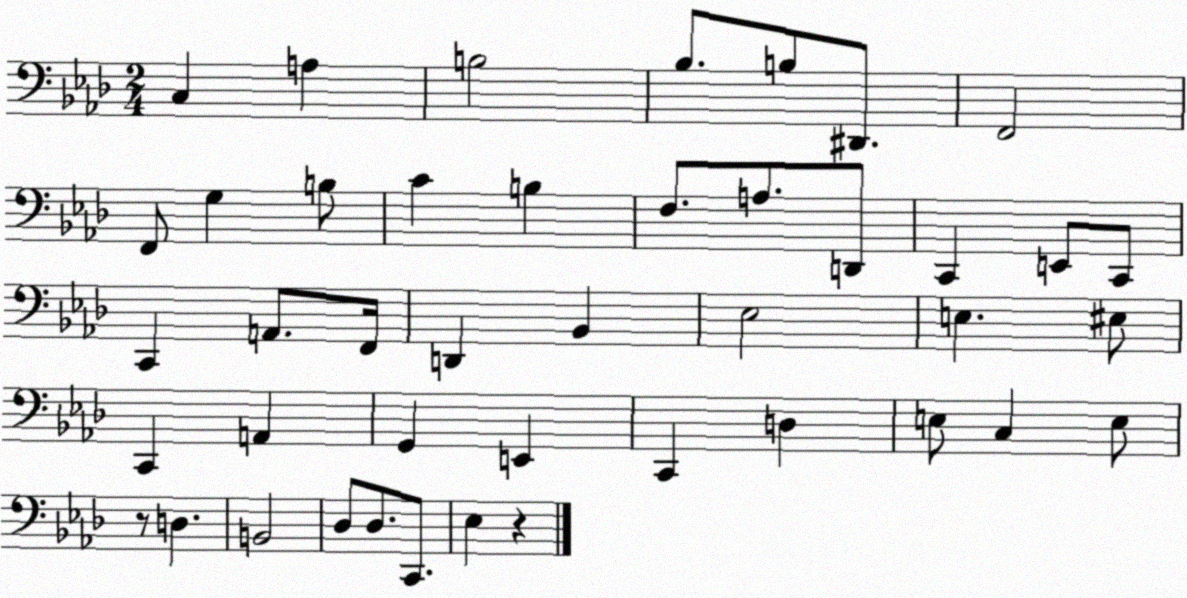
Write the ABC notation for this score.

X:1
T:
M:2/4
L:1/8
K:Ab clef=bass
C,2 =A,2 | =B,4 | B,3/2 =B, ^D,,3/2 | F,,4 |
F,, G,2 =B, | C2 =B,2 | F,3/2 =A,3/2 =D,, | C,,2 =E,, C,, |
C,,2 =A,,3/2 F,,/2 | =D,,2 B,,2 | E,4 | =E,3 ^E, |
C,,2 =A,,2 | G,,2 =E,,2 | C,,2 =D,2 | =E, C,2 =E, |
z =D,3 | =B,,4 | D, D,3/2 C,,3/2 | E,2 z2 |]